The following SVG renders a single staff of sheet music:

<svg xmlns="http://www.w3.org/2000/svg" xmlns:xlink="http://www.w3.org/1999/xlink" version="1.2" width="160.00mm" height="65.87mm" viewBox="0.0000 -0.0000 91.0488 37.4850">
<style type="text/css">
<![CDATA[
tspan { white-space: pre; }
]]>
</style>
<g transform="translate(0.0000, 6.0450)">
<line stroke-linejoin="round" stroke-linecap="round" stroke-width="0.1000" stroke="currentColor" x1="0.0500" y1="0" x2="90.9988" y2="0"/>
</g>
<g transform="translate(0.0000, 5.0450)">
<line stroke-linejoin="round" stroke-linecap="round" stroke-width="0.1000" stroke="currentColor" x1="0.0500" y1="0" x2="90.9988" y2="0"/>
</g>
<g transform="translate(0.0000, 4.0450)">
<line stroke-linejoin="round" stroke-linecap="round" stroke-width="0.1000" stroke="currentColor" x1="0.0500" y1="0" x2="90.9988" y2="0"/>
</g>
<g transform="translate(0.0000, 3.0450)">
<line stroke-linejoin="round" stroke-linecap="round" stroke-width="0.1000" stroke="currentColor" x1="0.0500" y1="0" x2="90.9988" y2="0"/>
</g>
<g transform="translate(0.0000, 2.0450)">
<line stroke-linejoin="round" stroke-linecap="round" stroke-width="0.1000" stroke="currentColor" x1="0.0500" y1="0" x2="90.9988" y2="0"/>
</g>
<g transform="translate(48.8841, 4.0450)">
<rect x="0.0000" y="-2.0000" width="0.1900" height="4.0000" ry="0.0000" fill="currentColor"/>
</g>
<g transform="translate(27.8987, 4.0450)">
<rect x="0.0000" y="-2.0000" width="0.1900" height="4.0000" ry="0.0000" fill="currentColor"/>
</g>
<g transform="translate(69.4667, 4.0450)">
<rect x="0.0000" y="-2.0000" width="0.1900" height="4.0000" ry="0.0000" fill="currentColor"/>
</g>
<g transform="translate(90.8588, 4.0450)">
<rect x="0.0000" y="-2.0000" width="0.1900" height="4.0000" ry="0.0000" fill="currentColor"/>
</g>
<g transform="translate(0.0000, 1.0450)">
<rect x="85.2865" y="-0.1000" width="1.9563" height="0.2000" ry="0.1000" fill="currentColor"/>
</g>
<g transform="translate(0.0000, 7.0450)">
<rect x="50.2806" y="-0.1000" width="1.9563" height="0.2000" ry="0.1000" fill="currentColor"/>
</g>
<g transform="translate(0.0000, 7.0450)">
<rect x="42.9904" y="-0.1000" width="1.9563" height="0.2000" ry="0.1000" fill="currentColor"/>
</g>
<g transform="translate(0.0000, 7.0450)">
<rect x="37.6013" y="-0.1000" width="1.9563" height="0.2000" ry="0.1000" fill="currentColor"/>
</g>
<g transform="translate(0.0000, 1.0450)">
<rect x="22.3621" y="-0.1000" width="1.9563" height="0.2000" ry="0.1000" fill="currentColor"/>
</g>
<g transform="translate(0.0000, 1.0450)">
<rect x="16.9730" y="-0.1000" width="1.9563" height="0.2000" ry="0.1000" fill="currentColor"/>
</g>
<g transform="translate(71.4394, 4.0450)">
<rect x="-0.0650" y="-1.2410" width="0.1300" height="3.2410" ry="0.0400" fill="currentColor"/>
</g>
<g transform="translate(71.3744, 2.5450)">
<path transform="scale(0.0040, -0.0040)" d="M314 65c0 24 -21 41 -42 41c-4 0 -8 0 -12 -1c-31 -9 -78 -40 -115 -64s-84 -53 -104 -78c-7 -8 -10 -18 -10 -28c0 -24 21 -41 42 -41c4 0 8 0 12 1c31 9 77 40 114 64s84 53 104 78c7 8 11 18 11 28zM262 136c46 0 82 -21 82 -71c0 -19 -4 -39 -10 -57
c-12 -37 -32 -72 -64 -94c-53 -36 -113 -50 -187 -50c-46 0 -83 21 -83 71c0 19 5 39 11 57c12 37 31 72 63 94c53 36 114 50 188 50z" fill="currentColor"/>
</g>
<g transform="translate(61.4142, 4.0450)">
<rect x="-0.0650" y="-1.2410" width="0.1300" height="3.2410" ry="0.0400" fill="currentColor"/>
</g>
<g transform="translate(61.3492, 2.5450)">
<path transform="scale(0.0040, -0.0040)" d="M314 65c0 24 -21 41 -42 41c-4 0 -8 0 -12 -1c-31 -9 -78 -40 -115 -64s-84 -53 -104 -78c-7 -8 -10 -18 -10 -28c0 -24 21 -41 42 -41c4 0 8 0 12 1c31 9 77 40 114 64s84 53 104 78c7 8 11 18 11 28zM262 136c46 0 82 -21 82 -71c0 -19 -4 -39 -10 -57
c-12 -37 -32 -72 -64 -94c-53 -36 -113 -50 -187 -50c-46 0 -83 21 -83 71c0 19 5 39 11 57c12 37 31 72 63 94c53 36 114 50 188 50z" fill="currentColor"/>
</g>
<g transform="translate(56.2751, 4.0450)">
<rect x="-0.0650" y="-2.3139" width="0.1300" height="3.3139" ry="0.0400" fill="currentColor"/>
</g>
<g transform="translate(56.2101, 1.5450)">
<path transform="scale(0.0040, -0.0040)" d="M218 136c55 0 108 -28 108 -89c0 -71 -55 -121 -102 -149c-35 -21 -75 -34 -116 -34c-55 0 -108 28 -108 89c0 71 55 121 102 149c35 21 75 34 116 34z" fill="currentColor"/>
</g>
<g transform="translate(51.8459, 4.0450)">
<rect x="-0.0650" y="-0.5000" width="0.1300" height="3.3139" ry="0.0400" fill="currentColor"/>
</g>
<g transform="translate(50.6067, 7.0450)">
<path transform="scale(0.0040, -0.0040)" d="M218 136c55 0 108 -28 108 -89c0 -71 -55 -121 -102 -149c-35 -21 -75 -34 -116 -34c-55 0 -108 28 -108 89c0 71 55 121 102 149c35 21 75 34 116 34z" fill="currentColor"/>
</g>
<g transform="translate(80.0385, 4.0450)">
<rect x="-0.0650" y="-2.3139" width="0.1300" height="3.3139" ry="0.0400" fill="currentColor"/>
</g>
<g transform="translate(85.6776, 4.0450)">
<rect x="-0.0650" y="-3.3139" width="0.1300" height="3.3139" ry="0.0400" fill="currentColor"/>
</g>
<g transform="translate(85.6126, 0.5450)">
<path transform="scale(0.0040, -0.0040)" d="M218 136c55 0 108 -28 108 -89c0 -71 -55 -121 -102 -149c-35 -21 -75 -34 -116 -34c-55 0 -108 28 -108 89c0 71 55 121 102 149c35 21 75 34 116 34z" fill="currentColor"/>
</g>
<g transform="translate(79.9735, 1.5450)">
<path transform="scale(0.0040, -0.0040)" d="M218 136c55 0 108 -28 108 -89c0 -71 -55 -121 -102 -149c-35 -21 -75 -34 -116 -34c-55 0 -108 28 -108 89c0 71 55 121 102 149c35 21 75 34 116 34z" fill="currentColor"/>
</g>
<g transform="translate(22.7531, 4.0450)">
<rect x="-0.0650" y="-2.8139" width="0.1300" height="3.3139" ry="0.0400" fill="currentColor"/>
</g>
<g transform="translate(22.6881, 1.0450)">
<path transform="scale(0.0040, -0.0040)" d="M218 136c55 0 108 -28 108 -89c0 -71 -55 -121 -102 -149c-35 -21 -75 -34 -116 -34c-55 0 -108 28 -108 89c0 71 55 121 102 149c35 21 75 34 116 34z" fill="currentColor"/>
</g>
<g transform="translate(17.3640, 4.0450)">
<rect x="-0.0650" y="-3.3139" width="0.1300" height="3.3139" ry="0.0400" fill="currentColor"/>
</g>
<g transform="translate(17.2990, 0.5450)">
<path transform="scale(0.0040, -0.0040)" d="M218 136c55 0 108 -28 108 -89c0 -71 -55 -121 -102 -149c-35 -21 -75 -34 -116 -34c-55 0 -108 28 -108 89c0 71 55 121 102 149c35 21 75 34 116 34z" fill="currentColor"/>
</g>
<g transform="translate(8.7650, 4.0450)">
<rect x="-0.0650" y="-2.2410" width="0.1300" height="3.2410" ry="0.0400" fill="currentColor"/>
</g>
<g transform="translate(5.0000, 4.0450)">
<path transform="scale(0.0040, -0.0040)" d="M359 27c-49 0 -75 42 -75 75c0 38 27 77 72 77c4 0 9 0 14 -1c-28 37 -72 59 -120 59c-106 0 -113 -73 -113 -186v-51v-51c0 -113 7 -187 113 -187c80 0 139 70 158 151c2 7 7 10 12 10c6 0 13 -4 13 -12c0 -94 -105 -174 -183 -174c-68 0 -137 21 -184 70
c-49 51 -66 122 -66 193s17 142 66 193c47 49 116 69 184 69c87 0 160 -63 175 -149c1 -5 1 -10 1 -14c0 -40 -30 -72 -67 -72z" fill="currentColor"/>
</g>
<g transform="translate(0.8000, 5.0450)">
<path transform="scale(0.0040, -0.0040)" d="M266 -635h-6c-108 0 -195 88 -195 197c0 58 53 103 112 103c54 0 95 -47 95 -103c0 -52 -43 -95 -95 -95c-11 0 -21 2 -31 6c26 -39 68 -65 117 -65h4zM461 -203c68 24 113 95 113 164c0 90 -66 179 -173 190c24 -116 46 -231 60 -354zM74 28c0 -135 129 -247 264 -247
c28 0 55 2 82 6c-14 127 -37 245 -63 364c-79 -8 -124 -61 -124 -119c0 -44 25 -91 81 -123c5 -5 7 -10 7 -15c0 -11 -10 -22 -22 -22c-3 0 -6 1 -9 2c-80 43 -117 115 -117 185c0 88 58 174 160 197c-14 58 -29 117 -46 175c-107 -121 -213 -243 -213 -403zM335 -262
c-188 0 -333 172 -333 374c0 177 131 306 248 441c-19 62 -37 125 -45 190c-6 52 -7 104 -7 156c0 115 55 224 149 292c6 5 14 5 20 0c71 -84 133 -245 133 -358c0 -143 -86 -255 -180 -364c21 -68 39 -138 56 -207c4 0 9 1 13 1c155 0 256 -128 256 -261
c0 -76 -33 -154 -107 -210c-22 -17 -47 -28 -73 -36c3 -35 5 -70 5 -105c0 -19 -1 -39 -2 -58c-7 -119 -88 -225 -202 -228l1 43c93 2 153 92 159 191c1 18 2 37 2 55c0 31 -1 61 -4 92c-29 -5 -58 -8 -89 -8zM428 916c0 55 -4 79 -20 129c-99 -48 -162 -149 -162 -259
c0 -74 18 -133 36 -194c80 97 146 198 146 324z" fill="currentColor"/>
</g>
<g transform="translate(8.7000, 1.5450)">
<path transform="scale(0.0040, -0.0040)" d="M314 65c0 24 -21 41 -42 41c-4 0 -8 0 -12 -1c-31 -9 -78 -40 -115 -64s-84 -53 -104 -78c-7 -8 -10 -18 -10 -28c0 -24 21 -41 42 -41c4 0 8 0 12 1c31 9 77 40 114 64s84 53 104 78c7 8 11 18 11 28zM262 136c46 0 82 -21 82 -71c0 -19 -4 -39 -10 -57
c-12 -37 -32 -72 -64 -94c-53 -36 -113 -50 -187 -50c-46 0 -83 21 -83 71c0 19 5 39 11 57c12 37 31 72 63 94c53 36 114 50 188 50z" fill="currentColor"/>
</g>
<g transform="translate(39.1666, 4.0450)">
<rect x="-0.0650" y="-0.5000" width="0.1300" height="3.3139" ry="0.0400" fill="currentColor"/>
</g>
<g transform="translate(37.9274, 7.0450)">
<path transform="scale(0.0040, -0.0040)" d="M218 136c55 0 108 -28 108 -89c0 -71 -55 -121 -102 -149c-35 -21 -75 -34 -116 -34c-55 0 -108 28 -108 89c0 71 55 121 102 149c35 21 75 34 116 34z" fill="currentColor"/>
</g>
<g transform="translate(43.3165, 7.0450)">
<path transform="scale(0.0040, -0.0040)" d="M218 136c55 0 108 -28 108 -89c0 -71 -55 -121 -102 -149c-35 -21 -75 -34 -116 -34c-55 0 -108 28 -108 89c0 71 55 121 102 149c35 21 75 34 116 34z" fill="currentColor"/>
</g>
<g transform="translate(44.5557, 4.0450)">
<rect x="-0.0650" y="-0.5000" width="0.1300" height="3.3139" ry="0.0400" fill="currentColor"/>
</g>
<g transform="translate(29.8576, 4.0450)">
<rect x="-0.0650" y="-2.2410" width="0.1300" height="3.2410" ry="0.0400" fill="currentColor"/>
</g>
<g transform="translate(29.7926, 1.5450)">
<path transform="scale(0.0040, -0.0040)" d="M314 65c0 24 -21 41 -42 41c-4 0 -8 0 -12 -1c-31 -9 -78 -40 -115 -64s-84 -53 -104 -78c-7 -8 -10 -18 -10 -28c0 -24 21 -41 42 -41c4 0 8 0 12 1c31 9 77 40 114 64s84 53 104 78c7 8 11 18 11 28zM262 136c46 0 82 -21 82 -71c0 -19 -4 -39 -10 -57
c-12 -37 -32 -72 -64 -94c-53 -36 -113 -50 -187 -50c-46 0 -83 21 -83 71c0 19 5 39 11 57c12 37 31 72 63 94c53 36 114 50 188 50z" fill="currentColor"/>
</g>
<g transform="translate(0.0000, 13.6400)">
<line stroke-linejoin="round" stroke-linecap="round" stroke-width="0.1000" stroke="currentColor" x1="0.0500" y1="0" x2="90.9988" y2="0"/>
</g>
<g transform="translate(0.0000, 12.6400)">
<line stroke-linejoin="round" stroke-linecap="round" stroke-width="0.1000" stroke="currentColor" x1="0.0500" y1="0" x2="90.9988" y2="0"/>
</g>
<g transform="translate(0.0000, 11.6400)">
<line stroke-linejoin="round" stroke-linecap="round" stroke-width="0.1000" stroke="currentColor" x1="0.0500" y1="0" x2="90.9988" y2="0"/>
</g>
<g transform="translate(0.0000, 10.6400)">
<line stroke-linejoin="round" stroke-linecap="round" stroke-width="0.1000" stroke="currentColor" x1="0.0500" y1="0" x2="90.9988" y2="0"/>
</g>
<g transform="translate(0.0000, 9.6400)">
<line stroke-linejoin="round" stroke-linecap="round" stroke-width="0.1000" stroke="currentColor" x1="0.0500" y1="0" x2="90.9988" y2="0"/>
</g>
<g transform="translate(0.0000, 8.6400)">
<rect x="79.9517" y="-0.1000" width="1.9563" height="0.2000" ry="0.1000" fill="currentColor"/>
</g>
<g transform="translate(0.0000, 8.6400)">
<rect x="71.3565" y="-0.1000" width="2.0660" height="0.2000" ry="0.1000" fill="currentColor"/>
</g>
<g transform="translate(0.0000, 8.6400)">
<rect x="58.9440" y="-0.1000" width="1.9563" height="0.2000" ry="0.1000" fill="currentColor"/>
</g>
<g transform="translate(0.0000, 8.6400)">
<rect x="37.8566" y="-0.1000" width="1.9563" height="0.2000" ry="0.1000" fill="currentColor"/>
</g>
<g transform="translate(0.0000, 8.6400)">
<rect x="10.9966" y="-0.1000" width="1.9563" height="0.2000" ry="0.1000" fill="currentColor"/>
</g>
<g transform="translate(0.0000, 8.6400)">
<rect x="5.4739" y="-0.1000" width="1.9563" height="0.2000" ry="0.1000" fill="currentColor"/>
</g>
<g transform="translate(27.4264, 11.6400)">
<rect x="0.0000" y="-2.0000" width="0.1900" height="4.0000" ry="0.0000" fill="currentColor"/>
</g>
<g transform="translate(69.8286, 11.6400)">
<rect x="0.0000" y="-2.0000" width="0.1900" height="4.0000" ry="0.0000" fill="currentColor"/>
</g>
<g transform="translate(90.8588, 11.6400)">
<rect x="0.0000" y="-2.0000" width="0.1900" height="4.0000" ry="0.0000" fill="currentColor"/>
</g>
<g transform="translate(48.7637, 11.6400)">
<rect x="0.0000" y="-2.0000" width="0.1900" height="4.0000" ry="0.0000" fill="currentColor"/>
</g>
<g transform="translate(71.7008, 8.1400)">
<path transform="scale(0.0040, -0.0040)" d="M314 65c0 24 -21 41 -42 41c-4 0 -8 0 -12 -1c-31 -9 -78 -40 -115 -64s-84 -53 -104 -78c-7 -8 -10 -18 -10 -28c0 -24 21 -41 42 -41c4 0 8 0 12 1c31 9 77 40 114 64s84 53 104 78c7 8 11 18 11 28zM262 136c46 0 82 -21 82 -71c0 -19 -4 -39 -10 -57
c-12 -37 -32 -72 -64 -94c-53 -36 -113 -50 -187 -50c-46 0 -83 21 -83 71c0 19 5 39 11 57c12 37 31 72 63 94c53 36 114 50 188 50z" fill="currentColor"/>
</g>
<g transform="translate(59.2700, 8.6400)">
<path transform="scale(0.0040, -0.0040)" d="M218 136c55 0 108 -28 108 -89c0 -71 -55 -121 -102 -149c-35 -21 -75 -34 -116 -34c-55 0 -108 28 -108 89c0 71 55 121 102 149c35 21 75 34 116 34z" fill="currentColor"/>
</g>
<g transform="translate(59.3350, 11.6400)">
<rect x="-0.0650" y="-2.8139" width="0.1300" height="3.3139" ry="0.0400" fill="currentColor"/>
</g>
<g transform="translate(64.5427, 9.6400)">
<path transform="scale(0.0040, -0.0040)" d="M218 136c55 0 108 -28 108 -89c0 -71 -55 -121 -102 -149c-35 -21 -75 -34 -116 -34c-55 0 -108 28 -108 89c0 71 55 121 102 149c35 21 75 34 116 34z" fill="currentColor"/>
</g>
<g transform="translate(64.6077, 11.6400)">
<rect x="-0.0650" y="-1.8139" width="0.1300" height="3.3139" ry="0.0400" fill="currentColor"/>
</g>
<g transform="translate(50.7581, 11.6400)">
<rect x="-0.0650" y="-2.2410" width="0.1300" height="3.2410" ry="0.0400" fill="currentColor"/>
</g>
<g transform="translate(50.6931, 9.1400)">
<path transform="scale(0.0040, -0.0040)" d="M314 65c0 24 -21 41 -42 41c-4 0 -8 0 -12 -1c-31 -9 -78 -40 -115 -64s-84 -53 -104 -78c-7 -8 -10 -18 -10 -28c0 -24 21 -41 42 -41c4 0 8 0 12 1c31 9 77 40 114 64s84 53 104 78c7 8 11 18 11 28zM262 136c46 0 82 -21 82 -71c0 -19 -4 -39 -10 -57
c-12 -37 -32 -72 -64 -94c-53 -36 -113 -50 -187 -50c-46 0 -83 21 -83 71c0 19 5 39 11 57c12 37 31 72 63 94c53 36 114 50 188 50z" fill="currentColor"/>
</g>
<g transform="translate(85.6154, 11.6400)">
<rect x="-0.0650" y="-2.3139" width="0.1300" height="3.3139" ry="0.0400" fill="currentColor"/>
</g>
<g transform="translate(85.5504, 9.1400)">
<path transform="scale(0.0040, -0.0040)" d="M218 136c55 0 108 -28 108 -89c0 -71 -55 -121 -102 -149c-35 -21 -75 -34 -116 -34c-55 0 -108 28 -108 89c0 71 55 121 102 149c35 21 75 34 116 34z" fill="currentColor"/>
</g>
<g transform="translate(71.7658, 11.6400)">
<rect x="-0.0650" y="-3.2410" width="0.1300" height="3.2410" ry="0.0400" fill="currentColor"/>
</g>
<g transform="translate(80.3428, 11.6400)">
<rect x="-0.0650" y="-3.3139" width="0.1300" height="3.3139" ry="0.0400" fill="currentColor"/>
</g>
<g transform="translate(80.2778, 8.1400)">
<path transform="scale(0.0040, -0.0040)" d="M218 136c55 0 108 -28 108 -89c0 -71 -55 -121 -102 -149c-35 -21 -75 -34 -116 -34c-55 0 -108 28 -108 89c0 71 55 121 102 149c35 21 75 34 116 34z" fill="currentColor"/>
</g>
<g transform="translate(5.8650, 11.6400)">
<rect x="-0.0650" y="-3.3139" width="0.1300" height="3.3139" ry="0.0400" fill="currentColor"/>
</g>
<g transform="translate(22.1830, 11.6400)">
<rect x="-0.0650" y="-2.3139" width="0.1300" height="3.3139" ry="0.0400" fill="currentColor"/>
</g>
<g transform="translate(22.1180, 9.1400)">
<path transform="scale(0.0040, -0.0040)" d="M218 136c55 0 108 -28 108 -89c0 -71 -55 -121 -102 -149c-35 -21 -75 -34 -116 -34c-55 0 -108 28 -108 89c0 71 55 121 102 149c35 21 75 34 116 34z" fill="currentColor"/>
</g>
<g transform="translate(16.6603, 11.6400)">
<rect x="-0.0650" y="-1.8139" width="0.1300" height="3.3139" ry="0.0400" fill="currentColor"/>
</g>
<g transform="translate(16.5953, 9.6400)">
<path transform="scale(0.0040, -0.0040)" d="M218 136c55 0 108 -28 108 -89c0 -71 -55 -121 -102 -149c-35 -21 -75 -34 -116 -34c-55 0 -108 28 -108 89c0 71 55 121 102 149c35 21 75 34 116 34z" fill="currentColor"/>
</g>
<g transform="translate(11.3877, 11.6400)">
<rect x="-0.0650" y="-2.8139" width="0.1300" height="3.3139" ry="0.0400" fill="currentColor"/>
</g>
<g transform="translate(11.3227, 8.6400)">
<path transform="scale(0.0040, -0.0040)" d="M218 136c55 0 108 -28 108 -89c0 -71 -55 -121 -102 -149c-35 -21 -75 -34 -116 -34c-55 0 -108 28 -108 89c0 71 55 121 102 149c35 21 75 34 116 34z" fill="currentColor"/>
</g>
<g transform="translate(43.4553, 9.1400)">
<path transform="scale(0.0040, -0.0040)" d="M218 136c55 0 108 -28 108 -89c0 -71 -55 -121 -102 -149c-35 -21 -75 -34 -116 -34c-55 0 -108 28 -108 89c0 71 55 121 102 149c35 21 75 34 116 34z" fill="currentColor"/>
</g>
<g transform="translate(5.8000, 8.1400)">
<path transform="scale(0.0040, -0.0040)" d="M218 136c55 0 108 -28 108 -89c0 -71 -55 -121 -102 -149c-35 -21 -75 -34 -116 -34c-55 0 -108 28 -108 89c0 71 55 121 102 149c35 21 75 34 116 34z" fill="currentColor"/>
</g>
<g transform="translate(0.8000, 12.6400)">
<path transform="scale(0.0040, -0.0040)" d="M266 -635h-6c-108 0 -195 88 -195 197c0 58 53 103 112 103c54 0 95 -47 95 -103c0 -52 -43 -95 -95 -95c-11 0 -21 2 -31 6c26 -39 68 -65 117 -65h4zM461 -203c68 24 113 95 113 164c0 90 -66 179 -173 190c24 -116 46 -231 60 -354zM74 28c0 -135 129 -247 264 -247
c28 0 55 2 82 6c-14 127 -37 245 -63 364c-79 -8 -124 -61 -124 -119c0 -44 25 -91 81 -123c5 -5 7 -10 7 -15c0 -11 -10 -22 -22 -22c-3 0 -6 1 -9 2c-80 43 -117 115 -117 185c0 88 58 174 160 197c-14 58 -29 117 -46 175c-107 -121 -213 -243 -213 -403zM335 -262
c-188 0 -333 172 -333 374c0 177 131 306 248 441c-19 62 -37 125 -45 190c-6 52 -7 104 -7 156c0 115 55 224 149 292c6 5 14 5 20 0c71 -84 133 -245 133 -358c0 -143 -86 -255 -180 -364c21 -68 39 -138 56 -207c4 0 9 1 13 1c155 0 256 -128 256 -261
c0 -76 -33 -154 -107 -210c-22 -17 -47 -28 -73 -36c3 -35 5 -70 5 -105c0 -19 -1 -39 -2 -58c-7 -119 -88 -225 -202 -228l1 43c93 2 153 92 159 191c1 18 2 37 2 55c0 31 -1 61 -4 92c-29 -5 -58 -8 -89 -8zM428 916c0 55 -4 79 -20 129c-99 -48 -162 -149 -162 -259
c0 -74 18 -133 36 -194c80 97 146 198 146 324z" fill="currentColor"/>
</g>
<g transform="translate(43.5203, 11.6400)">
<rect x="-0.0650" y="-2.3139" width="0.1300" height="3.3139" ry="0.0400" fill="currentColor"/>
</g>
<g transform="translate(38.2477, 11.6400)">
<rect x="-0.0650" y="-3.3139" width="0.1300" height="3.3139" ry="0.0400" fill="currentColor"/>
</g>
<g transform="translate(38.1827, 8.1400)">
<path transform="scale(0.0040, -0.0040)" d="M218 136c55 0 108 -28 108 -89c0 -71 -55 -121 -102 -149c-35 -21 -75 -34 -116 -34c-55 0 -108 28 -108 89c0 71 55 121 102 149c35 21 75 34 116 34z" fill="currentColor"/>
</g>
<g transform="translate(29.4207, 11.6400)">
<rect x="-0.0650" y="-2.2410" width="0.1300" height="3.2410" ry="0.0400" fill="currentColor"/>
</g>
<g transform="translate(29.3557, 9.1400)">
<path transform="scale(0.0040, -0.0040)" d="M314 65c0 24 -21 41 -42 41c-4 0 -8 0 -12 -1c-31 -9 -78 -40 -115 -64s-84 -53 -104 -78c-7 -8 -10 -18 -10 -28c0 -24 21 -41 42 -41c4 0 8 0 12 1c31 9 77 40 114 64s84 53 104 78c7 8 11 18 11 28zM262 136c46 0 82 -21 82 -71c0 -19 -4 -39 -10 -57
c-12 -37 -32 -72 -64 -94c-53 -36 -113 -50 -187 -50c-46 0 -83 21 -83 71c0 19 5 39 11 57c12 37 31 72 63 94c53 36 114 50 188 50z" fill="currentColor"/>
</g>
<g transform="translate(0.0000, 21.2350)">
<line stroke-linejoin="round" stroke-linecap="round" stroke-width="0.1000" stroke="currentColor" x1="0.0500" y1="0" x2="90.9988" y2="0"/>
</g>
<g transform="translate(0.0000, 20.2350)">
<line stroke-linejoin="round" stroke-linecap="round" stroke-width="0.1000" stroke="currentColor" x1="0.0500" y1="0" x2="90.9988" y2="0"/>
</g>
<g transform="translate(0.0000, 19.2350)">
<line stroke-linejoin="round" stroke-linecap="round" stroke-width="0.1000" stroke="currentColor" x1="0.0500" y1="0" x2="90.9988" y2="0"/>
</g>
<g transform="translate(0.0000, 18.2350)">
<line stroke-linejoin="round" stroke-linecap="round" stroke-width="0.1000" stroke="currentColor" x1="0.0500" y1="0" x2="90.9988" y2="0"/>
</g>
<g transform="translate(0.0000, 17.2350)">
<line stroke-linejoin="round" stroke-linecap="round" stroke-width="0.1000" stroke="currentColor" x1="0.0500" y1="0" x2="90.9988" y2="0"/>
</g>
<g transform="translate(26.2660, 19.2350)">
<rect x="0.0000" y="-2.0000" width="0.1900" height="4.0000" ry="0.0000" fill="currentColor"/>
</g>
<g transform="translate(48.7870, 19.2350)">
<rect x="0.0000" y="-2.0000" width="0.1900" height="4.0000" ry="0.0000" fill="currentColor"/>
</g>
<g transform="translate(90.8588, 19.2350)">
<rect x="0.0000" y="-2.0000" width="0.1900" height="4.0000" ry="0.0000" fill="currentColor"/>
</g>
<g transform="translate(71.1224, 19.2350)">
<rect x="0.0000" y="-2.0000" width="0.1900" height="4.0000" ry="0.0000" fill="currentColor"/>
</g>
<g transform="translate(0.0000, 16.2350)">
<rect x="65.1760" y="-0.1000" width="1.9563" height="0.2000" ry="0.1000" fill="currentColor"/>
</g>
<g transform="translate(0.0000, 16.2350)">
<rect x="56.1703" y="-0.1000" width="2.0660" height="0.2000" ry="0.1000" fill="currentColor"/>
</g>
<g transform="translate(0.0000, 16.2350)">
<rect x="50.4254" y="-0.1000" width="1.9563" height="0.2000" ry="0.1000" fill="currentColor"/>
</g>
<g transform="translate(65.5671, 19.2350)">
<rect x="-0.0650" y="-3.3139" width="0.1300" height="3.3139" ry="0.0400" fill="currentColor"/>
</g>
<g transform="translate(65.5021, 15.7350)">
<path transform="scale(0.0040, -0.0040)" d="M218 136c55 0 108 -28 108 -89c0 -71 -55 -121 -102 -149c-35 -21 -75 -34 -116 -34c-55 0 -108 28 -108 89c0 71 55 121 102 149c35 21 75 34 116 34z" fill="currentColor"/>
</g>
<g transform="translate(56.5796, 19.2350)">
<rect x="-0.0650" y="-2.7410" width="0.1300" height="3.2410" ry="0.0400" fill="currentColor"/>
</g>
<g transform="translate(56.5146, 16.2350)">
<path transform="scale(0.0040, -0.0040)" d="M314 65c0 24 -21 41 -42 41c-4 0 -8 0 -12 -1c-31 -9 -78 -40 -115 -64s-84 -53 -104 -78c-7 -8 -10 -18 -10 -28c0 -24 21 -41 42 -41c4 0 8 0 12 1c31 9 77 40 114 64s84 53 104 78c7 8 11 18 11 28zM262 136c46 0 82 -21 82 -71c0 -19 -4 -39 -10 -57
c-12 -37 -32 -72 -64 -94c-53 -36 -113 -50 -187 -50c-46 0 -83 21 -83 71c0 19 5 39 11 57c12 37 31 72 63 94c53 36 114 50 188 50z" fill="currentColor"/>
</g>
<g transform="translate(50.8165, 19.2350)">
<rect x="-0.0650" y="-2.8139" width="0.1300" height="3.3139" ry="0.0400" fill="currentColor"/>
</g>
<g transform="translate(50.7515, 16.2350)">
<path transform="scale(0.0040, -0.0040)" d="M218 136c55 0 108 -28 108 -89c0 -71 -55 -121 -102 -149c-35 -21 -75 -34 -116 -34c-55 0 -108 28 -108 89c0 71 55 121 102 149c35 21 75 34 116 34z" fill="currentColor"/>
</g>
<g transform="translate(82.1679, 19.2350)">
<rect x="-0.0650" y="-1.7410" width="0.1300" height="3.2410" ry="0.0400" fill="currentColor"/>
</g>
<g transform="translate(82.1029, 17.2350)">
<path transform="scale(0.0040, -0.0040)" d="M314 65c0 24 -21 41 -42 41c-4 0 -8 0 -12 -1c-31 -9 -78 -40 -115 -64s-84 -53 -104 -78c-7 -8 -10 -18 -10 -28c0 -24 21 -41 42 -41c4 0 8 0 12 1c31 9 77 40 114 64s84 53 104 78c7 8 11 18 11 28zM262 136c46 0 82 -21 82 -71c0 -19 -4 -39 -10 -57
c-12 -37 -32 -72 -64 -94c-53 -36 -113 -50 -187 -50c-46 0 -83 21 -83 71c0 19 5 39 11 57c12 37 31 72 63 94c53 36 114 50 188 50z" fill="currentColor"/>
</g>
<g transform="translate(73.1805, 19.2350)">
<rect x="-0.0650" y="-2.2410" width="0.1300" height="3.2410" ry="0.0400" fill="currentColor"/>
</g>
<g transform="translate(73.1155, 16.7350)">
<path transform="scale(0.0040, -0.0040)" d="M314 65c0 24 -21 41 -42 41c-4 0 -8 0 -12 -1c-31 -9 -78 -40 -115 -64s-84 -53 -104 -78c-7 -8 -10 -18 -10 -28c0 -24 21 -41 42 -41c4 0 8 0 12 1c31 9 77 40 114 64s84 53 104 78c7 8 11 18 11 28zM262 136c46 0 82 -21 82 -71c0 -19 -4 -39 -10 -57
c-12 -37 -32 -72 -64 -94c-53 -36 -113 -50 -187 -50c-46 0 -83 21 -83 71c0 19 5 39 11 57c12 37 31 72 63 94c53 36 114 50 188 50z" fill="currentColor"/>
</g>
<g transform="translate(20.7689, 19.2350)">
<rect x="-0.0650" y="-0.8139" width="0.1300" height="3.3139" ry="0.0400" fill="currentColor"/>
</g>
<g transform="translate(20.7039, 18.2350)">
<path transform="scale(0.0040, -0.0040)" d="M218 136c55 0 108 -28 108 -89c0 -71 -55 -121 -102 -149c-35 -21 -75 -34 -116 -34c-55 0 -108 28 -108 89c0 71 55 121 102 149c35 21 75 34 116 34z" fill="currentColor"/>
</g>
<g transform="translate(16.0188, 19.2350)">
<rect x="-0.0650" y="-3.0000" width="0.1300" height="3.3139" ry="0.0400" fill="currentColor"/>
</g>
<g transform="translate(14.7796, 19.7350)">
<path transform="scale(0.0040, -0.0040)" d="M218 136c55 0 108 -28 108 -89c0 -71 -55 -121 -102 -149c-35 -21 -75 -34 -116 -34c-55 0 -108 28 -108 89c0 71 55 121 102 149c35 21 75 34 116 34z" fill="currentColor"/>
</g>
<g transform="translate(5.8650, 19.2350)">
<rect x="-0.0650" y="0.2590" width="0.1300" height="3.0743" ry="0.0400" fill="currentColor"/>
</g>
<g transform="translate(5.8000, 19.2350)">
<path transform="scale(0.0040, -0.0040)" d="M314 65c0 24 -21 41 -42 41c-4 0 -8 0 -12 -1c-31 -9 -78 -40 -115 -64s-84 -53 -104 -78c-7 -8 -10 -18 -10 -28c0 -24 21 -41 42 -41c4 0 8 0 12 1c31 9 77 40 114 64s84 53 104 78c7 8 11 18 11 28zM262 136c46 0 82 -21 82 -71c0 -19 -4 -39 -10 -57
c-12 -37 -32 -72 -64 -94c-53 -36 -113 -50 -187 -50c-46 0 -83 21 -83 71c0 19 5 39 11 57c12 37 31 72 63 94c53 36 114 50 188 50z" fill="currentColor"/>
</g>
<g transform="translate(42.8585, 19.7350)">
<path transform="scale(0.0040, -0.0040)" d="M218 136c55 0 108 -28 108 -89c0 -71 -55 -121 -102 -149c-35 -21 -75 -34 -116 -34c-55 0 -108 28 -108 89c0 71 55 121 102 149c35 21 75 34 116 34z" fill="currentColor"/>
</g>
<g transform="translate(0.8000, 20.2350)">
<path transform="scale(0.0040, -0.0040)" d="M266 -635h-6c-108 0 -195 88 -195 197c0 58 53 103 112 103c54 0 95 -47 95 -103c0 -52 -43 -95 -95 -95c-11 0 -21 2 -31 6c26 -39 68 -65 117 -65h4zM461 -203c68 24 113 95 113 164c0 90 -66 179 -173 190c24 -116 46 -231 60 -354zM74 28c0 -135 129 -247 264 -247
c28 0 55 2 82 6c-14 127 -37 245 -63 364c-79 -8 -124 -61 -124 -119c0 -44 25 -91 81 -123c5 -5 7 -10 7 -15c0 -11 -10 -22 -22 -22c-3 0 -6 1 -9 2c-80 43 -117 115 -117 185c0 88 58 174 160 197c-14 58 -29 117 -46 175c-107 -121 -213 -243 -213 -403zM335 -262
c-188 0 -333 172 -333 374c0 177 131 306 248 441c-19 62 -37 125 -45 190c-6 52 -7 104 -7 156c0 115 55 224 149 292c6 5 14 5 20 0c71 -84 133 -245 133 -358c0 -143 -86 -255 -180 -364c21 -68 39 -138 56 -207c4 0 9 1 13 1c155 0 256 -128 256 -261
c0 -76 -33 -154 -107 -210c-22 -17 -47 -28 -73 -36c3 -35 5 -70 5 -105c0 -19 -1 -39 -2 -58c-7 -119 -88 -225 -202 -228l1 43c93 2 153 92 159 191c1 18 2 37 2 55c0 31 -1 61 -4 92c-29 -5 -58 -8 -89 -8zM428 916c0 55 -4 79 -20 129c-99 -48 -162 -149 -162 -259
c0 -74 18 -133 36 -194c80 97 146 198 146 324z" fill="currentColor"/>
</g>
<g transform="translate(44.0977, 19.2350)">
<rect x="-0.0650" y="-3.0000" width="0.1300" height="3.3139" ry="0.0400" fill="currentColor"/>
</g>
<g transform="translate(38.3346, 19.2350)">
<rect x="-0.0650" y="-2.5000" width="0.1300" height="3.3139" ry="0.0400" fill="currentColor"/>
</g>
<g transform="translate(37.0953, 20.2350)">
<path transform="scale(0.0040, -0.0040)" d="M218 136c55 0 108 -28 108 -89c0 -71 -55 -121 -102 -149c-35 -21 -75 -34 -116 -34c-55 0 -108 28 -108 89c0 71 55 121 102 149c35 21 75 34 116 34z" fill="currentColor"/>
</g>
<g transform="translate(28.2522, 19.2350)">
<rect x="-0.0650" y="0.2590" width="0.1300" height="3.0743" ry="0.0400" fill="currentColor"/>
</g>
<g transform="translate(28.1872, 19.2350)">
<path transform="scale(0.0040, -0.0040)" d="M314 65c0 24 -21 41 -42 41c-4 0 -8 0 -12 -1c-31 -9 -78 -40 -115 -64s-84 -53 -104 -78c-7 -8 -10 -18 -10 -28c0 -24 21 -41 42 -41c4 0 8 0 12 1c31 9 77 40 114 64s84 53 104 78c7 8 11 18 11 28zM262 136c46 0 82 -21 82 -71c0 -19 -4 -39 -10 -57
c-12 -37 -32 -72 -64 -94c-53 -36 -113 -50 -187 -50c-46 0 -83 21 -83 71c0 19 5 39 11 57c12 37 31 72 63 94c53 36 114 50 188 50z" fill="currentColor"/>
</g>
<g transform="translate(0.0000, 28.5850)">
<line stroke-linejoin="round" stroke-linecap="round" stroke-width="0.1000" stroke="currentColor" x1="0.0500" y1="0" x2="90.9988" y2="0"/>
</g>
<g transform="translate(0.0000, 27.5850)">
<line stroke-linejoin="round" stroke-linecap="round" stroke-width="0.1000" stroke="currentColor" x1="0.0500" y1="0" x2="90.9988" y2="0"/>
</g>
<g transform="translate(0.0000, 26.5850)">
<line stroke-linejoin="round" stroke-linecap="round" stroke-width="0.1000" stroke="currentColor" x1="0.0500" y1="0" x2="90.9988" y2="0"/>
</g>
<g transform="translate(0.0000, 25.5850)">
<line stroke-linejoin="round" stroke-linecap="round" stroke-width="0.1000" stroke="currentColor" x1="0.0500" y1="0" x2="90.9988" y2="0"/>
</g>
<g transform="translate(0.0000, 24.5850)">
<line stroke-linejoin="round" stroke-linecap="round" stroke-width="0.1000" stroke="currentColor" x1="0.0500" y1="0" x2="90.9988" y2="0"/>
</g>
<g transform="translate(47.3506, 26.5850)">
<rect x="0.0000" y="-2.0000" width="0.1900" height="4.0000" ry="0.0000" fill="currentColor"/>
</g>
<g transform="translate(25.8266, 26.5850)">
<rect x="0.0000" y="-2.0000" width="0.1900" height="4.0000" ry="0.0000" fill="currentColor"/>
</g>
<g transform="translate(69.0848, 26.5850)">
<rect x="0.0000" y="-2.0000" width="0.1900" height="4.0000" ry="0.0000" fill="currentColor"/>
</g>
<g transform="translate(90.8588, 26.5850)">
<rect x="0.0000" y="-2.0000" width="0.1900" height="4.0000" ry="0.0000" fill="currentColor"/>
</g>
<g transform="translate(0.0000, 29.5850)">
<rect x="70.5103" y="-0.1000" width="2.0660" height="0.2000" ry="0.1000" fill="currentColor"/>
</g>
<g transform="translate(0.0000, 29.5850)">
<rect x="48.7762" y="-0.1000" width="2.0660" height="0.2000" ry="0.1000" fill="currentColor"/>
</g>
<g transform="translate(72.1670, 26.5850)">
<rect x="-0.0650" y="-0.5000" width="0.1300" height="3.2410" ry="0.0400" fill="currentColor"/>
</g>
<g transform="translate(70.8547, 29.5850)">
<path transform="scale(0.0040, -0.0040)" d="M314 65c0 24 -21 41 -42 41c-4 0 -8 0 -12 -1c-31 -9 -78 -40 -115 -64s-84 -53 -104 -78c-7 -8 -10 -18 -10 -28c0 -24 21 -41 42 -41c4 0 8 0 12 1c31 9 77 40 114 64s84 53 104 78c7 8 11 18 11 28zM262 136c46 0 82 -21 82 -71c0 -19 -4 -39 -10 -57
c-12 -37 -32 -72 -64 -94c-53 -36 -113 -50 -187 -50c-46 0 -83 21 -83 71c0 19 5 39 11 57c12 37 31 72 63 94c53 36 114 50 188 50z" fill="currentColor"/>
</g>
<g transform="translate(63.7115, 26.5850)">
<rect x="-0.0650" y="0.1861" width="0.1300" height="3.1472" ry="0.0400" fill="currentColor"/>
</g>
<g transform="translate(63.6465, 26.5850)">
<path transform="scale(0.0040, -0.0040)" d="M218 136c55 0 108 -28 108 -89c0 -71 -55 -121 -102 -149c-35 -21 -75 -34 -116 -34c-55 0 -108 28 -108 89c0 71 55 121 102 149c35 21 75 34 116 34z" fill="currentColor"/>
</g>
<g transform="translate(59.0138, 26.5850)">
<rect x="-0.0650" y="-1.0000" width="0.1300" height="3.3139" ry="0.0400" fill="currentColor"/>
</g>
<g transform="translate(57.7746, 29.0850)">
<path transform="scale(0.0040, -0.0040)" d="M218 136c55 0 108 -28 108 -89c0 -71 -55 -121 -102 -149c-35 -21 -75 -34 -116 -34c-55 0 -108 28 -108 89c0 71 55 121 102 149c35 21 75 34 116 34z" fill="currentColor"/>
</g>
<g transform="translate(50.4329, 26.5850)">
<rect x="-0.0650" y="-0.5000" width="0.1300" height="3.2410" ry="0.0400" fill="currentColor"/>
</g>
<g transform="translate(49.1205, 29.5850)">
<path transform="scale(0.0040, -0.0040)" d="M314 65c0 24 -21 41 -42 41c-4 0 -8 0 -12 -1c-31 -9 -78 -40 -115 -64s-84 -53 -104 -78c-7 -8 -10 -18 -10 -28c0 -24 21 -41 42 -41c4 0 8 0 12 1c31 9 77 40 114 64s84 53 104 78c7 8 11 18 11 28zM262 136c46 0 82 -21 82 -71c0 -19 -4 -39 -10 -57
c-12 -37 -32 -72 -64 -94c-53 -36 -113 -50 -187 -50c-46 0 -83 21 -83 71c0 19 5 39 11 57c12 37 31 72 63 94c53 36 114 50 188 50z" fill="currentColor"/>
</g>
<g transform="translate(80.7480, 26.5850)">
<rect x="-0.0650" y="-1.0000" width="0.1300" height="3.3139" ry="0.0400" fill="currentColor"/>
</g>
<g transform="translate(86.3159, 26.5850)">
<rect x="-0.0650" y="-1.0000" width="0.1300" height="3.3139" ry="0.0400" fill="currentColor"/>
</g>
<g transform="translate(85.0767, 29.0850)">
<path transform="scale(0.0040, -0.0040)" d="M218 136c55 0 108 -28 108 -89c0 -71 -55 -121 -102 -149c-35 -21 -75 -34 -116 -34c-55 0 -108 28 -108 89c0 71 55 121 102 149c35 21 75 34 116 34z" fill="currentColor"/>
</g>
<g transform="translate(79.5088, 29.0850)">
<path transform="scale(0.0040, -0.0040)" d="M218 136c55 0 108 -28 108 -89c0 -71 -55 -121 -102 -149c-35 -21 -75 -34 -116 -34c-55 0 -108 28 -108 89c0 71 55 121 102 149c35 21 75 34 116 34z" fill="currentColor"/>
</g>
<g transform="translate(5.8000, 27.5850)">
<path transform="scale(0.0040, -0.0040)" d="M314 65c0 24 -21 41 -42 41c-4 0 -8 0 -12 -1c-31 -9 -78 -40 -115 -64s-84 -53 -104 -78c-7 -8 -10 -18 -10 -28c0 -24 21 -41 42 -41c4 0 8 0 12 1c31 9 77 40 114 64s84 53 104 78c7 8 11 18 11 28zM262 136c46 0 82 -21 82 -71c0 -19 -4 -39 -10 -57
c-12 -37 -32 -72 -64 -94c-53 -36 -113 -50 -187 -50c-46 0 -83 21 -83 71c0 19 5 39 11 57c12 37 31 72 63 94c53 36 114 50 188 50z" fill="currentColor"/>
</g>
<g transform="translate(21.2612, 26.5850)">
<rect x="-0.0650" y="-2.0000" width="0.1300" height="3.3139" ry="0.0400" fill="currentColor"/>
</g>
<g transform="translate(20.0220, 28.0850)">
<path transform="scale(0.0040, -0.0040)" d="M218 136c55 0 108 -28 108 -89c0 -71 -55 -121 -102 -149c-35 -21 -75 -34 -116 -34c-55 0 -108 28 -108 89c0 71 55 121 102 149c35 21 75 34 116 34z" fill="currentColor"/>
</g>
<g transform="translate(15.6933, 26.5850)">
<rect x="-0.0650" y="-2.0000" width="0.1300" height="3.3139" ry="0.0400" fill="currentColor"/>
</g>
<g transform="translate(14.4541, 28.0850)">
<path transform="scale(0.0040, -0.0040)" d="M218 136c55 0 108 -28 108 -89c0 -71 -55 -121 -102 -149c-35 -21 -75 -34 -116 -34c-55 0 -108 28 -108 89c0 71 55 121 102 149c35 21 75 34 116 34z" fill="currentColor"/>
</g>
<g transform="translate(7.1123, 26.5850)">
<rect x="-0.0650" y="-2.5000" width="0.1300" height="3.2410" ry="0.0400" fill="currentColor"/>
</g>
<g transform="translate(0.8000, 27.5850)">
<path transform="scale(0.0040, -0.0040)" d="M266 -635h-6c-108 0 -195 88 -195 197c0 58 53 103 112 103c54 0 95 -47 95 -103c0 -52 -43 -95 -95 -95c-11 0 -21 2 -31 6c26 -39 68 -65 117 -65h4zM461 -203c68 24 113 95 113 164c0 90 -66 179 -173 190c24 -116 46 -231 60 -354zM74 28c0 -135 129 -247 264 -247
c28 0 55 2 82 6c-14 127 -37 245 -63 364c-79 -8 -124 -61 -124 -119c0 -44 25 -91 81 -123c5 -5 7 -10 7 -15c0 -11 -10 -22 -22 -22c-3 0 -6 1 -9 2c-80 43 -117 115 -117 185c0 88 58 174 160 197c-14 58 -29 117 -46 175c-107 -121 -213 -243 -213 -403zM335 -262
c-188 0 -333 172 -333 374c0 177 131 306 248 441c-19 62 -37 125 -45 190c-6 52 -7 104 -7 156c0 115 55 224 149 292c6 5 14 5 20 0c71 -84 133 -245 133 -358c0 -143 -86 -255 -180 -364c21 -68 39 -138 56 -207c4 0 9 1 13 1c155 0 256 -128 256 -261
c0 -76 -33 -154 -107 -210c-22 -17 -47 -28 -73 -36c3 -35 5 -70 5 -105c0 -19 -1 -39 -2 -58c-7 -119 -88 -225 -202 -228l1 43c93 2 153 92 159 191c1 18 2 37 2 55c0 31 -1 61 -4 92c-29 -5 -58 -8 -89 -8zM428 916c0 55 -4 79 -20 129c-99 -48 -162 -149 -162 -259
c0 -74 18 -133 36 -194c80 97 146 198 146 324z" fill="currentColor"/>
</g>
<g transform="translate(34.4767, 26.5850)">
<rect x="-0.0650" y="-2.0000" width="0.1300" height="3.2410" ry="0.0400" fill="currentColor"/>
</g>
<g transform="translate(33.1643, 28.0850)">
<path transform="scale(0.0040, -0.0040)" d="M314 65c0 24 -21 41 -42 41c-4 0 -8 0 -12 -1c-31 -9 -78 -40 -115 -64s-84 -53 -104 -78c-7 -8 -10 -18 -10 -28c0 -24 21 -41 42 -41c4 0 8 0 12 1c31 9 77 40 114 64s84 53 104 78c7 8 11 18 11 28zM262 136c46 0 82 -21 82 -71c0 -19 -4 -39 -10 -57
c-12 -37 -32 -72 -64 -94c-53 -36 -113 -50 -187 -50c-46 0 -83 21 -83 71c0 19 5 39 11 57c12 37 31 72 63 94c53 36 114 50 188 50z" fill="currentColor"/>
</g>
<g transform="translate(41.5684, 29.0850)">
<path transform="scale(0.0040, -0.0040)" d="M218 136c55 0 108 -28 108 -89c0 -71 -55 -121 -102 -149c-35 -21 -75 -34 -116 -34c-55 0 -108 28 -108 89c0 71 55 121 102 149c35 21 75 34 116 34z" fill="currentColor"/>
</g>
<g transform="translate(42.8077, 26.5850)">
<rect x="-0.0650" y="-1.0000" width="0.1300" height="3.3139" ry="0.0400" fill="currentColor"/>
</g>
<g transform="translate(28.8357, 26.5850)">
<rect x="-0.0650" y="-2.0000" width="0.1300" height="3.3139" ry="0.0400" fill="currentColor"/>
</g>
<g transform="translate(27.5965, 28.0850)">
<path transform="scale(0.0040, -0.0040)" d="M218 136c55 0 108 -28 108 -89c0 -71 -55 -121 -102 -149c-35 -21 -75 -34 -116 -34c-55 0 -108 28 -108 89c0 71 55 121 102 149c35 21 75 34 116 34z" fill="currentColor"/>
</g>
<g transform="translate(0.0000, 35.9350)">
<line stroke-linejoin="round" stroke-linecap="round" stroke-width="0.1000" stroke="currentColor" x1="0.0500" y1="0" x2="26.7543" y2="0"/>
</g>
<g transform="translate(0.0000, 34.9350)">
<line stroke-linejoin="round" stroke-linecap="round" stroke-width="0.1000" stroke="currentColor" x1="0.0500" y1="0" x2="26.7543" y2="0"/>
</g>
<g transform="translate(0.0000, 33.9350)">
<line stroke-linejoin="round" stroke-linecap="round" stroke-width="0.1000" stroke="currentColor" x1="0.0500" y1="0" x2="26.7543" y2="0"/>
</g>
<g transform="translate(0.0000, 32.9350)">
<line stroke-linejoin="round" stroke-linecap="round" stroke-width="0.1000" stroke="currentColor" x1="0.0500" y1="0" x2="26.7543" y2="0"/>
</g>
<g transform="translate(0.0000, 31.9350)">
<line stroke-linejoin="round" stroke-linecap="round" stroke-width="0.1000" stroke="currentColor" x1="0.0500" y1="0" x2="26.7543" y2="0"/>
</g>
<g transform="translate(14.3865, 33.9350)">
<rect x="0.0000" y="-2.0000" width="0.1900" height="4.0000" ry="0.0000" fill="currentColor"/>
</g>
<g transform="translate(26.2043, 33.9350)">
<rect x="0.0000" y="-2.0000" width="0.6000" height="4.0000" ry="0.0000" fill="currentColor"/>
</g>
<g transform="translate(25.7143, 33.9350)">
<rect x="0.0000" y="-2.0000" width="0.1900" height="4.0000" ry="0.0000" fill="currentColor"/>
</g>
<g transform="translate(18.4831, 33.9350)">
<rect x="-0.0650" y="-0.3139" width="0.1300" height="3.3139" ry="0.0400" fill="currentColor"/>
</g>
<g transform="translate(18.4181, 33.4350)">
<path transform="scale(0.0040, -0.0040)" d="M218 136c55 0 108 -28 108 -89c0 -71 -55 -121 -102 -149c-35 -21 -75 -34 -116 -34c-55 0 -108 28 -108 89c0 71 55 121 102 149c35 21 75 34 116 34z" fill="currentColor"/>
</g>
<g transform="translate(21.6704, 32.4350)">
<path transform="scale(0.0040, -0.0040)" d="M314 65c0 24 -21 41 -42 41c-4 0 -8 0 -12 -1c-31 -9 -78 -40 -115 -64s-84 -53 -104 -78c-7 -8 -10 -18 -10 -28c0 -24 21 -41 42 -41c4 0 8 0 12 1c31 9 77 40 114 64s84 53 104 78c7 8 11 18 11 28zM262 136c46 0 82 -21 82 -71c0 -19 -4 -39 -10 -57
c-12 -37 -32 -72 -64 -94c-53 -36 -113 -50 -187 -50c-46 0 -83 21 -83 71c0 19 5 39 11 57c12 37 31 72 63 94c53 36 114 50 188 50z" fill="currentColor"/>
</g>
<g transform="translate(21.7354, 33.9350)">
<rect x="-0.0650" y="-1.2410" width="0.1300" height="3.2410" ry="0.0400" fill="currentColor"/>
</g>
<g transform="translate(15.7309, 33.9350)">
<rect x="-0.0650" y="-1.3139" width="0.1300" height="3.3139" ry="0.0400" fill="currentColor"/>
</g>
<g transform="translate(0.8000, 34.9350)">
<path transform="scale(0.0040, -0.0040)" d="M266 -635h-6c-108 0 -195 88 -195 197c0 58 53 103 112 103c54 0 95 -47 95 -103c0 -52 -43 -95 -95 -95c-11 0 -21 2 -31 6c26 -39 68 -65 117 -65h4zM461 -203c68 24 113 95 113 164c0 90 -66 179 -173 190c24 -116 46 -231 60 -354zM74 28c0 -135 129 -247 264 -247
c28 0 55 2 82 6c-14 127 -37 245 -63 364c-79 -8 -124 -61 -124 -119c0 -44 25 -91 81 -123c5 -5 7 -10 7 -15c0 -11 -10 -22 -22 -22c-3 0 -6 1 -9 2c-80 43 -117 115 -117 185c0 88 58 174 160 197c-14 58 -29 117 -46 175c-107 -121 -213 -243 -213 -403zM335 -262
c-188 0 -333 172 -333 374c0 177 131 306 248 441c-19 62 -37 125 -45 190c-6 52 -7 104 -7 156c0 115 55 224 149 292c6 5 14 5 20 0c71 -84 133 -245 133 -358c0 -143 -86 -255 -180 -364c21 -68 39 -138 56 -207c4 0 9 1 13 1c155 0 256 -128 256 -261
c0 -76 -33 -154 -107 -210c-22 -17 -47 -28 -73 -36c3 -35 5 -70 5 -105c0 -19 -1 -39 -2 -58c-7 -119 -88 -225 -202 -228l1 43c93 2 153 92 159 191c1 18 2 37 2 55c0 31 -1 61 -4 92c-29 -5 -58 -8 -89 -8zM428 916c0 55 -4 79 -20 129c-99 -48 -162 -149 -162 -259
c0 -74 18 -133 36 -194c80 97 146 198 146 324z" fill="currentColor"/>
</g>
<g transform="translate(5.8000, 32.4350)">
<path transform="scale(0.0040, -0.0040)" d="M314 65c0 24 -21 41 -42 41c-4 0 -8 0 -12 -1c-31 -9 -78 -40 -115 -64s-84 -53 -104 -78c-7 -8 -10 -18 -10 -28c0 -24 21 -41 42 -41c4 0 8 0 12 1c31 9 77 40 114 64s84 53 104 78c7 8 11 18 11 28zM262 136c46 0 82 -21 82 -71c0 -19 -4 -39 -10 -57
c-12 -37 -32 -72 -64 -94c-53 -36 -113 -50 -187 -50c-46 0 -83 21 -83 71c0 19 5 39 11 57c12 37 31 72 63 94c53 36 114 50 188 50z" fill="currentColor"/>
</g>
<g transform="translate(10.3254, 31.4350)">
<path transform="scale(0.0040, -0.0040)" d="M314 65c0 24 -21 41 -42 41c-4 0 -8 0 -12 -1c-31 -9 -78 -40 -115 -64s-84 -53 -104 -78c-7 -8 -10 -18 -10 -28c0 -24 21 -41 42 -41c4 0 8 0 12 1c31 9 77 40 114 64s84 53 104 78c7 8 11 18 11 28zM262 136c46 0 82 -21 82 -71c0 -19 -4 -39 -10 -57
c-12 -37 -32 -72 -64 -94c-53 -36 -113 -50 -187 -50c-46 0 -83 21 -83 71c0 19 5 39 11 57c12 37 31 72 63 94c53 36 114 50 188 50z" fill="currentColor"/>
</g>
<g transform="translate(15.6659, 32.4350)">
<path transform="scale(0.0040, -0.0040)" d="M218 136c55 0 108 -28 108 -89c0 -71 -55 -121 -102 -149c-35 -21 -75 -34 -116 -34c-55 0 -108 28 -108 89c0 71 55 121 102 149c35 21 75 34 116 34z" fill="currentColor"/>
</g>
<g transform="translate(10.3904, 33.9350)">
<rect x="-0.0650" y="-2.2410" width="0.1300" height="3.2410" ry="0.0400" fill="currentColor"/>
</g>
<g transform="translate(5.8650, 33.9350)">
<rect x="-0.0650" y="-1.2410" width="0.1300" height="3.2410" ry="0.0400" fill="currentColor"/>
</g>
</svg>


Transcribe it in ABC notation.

X:1
T:
M:C
L:1/8
K:C
g4 b2 a2 | g4 C2 C2 | C2 g2 e4 | e4 g2 b2 |
b2 a2 f2 g2 | g4 b2 g2 | g4 a2 f2 | b4 b2 g2 |
B4 A2 d2 | B4 G2 A2 | a2 a4 b2 | g4 f4 |
G4 F2 F2 | F2 F4 D2 | C4 D2 B2 | C4 D2 D2 |
e4 g4 | e2 c2 e4 |]